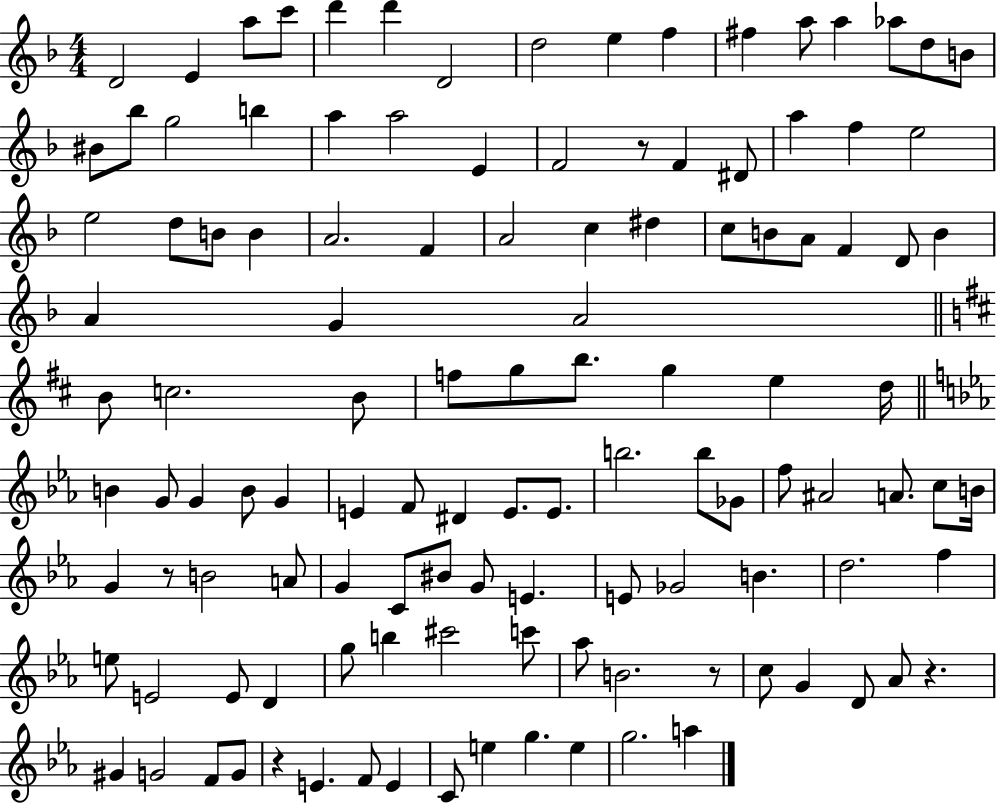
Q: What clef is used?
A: treble